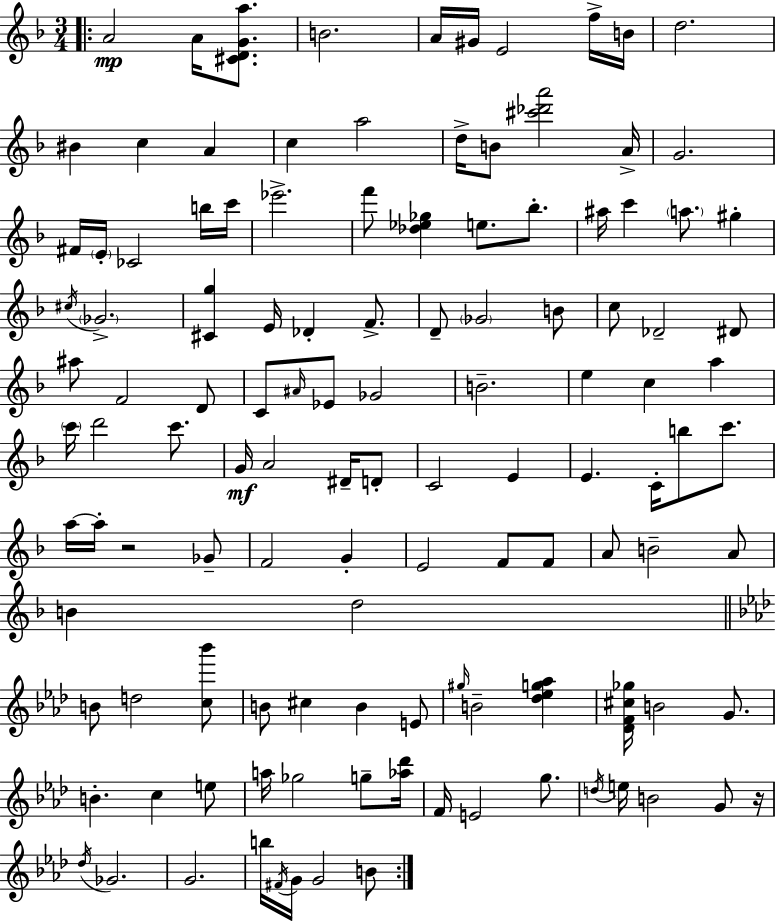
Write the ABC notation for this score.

X:1
T:
M:3/4
L:1/8
K:Dm
|: !mp!A4 A/2 [^CDGa]3/2 | =B6 | A/2 ^G/2 E4 !accent!f/2 =B/2 | d6 |
^B2 c2 A2 | c2 a4 | !accent!d/2 =B [^c'_d'a']4 !accent!A/2 | G6 |
^F/2 .E/2 _C4 =b/2 =c'/2 | !accent!_e'6 | f' [_d_e_g]2 =e3/2 .b3/2 | ^a/2 c'2 =a3/2 .^g2 |
{/^c/2} !accent!_G6 | [^Cg]2 E/2 ._D2 !accent!F3/2 | !tenuto!D _G4 =B | c !tenuto!_D4 ^D |
^a F4 D | C {^A/2} _E _G4 | !tenuto!=B6 | e2 c2 a2 |
c'/2 d'4 c'3/2 | !mf!G/2 A4 !tenuto!^D/2 .=D | C4 E2 | E3 .C/2 =b c'3/2 |
a/2- .a/2 z4 !tenuto!_G | F4 .G2 | E4 F F | A !tenuto!=B4 A |
=B2 d4 ||
K:Ab
=B =d4 [c_b'] | =B ^c2 =B2 =E | {^g/2} !tenuto!=B4 [de=ga]2 | [DF^c_g]/2 =B4 =G3/2 |
.=B3 c2 =e | =a/2 _g4 !tenuto!=g [_ad']/2 | F/2 =E4 g3/2 | {/=d/2} =e/2 =B4 G z/2 |
{/d/2} _G6 | G6 | =b/2 {/^F/2} G/2 G4 =B :|